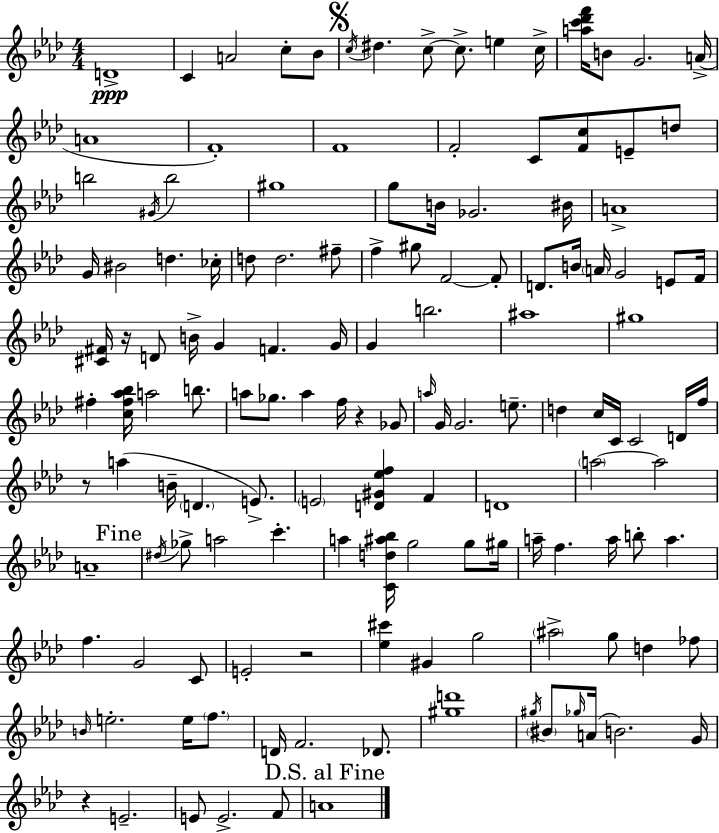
{
  \clef treble
  \numericTimeSignature
  \time 4/4
  \key f \minor
  d'1->\ppp | c'4 a'2 c''8-. bes'8 | \mark \markup { \musicglyph "scripts.segno" } \acciaccatura { c''16 } dis''4. c''8->~ c''8.-> e''4 c''16-> | <a'' c''' des''' f'''>16 b'8 g'2. a'16->( | \break a'1 | f'1-.) | f'1 | f'2-. c'8 <f' c''>8 e'8-- d''8 | \break b''2 \acciaccatura { gis'16 } b''2 | gis''1 | g''8 b'16 ges'2. bis'16 | a'1-> | \break g'16 bis'2 d''4. ces''16-. | d''8 d''2. fis''8-- | f''4-> gis''8 f'2~ f'8-. | d'8. b'16 \parenthesize a'16 g'2 e'8 f'16 | \break <cis' fis'>16 r16 d'8 b'16-> g'4 f'4. g'16 | g'4 b''2. | ais''1 | gis''1 | \break fis''4-. <c'' fis'' aes'' bes''>16 a''2 b''8. | a''8 ges''8. a''4 f''16 r4 ges'8 | \grace { a''16 } g'16 g'2. e''8.-- | d''4 c''16 c'16 c'2 d'16 f''16 | \break r8 a''4( b'16-- \parenthesize d'4. e'8.->) | \parenthesize e'2 <d' gis' ees'' f''>4 f'4 | d'1 | \parenthesize a''2~ a''2 | \break a'1-- | \once \override Score.RehearsalMark.break-visibility = #begin-of-line-invisible \once \override Score.RehearsalMark.self-alignment-X = #RIGHT \mark "Fine" \acciaccatura { dis''16 } ges''8-> a''2 c'''4.-. | a''4 <c' d'' ais'' bes''>16 g''2 g''8 gis''16 | a''16-- f''4. a''16 b''8-. a''4. | \break f''4. g'2 c'8 | e'2-. r2 | <ees'' cis'''>4 gis'4 g''2 | \parenthesize ais''2-> g''8 d''4 fes''8 | \break \grace { b'16 } e''2.-. e''16 \parenthesize f''8. | d'16 f'2. des'8. | <gis'' d'''>1 | \acciaccatura { gis''16 } \parenthesize bis'8 \grace { ges''16 }( a'16 b'2.) g'16 | \break r4 e'2.-- | e'8 e'2.-> f'8 | a'1 | \once \override Score.RehearsalMark.break-visibility = #begin-of-line-invisible \once \override Score.RehearsalMark.self-alignment-X = #RIGHT \mark "D.S. al Fine" \bar "|."
}